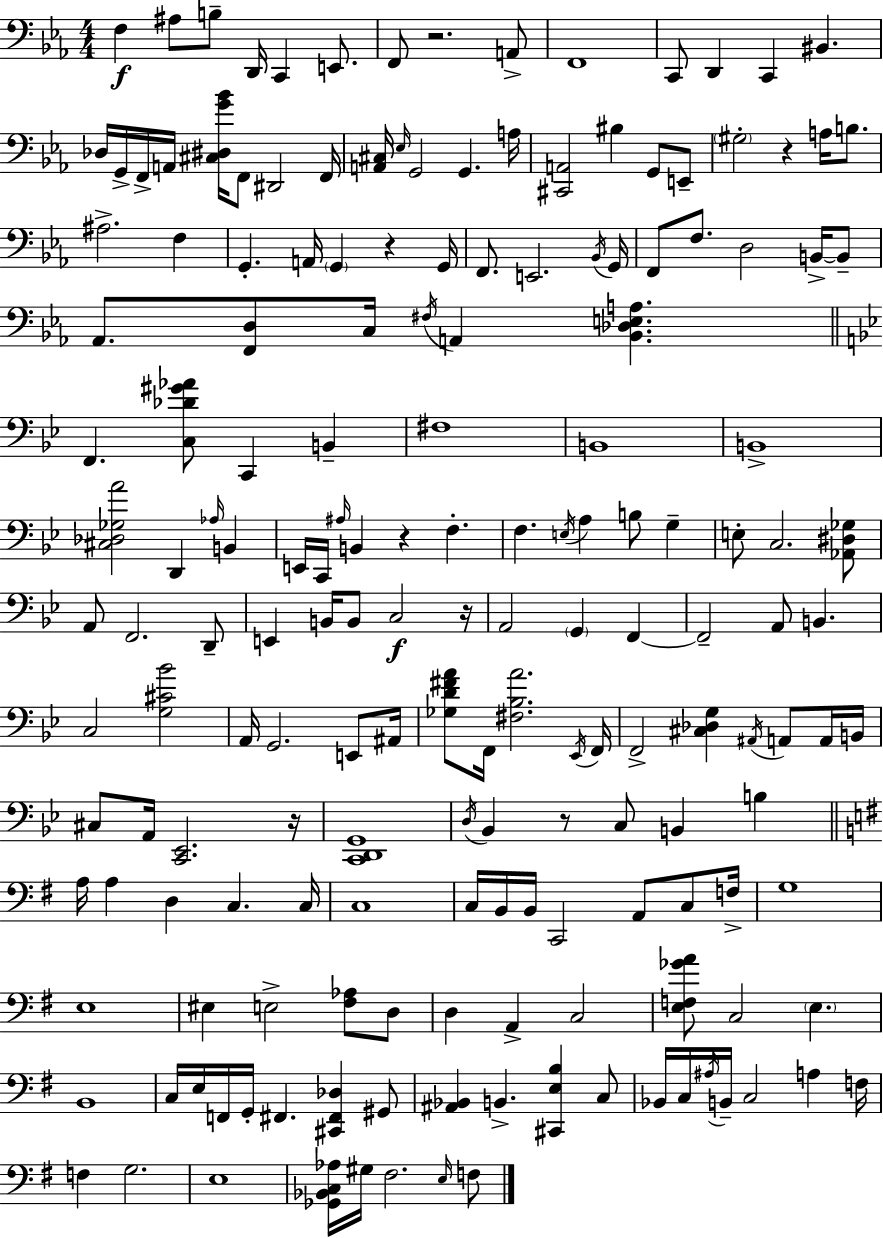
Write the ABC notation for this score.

X:1
T:
M:4/4
L:1/8
K:Cm clef=bass
!f!F,2 ^A, !tenuto!=B, D,,/2 C,,2 =E,,3/2 | F,, z6 !accent!=A,, | F,,8 | C,, D,,2 C,,2 ^B,,3 |
_D,/2 !accent!G,,/2 !accent!F,,/2 =A,,/2 [^C,^D,GB]/2 F,, ^D,,4 F,,/2 | [=A,,^C,]/2 {E,/2} G,,4 G,,3 =A,/2 | [^C,,=A,,]4 ^B,2 G,, !tenuto!=E,, | .^G,4 z2 =A,/2 =B,3/2 |
!accent!^A,6 F,2 | .G,,3 =A,,/2 G,,2 z2 G,,/2 | F,,3/2 =E,,6 {/B,,/2} G,,/2 | F,, F,3/2 D,4 !accent!=B,,/2- !tenuto!=B,, |
A,,3/2 [F,,D,] C,/2 {/^F,/2} =A,,2 [B,,_D,=E,=A,]3 ||
K:Bb clef=bass
F,,3 [C,_D^G_A] C,,2 !tenuto!=B,,2 | ^F,8 | =B,,8 | !accent!=B,,8 |
[^C,_D,_G,A]4 =D,,2 {_A,/2} =B,,2 | =E,,/2 C,,/2 {^A,/2} =B,,2 z2 .F,3 | F,3 {/=E,/2} A,2 =B, !tenuto!G,2 | .=E, C,6 [_A,,^D,_G,] |
A,, F,,6 !tenuto!D,, | =E,,2 =B,,/2 =B,, !f!C,4 z/2 | A,,4 G,,2 F,,2- | !tenuto!F,,4 A,, =B,,3 |
C,4 [G,^CB]4 | A,,/2 G,,6 =E,, ^A,,/2 | [_G,D^FA] =F,,/2 [^F,B,A]6 {/E,,/2} =F,,/2 | !accent!F,,4 [^C,_D,G,]2 {/^A,,/2} =A,, =A,,/2 =B,,/2 |
^C, A,,/2 [=C,,E,,]6 z/2 | [C,,D,,G,,]8 | {/D,/2} B,,2 z C, =B,,2 =B,2 ||
K:Em clef=bass
A,/2 A,2 D,2 C,3 C,/2 | C,8 | C,/2 B,,/2 B,,/2 C,,4 A,, C, !accent!=F,/2 | G,8 |
E,8 | ^E,2 !accent!=E,4 [F,_A,] D, | D,2 !accent!A,,2 C,4 | [E,=F,_GA] C,4 E,3 |
B,,8 | C,/2 E,/2 =F,,/2 .G,,/2 ^F,,3 [^C,,^F,,_D,]2 ^G,, | [^A,,_B,,]2 !accent!=B,,3 [^C,,E,=B,]2 =C, | _B,,/2 C,/2 {/^A,/2} !tenuto!=B,,/2 C,4 =A,2 =F,/2 |
=F,2 G,6 | E,8 | [_G,,_B,,C,_A,]/2 ^G,/2 F,6 {E,/2} =F, |]